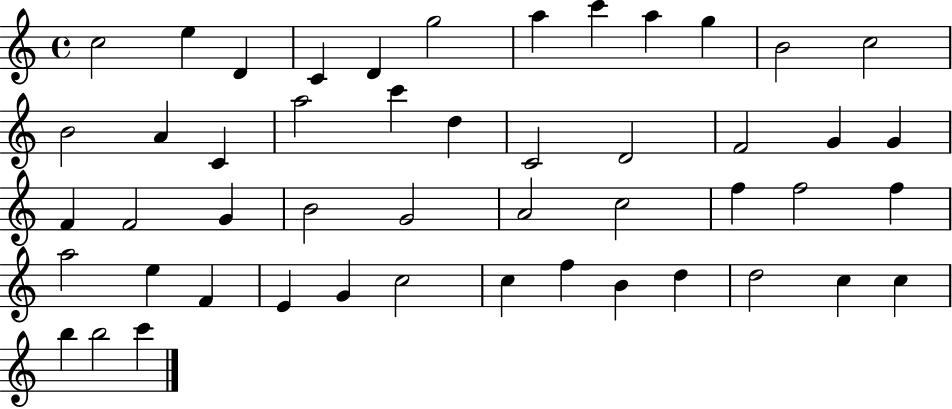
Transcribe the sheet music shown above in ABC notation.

X:1
T:
M:C
L:1/8
K:C
c4 e2 D2 | C2 D2 g4 | a2 c'2 a2 g2 | B4 c4 |
B4 A2 C2 | a4 c'2 d2 | C4 D4 | F4 G2 G2 |
F2 F4 G2 | B4 G4 | A4 c4 | f2 f4 f2 |
a4 e2 F2 | E2 G2 c4 | c2 f2 B2 d2 | d4 c2 c2 |
b2 b4 c'2 |]